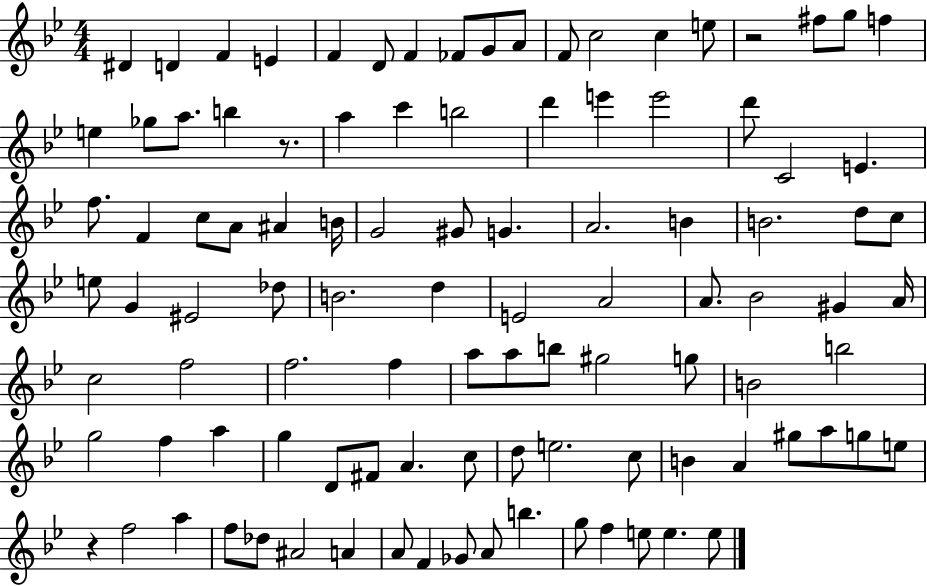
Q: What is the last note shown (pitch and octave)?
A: E5